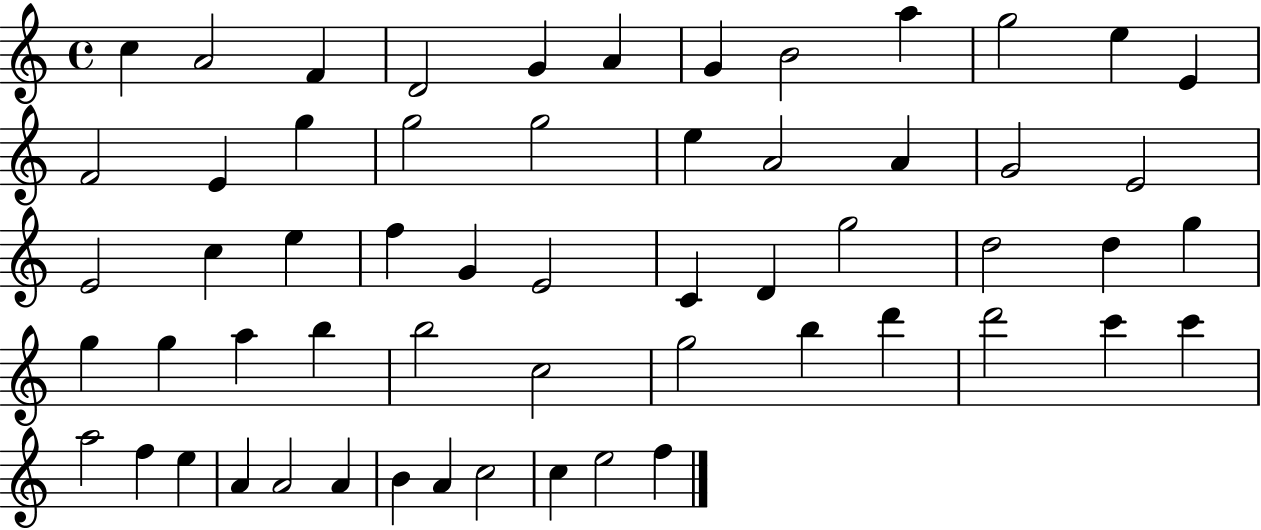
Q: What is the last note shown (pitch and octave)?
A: F5